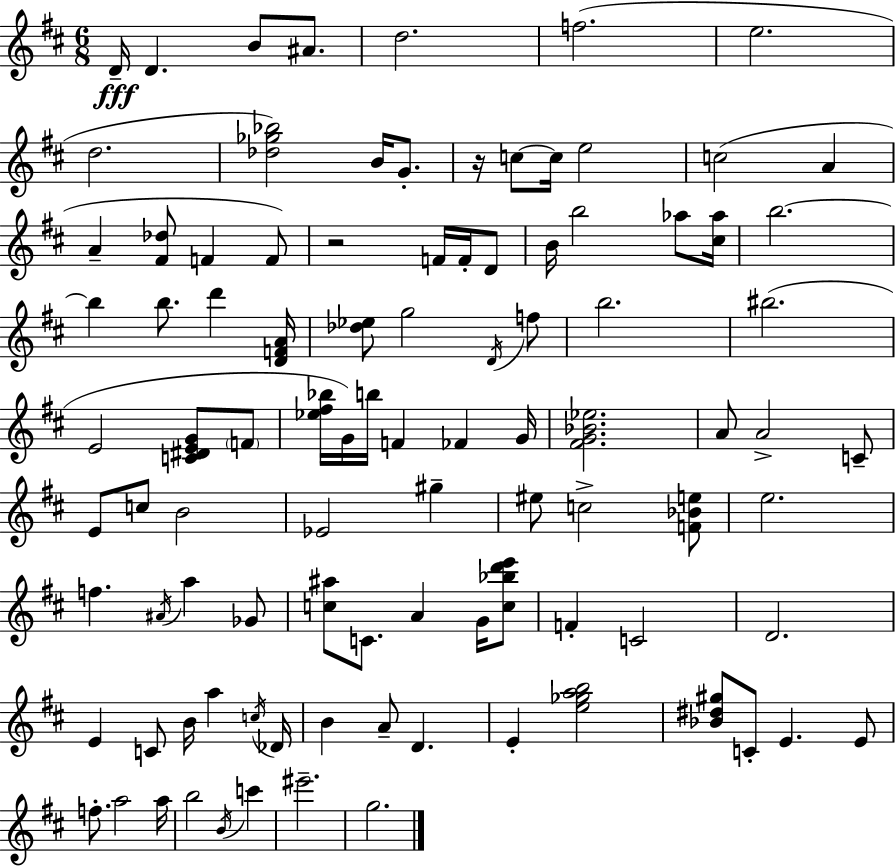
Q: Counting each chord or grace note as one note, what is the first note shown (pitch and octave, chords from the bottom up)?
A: D4